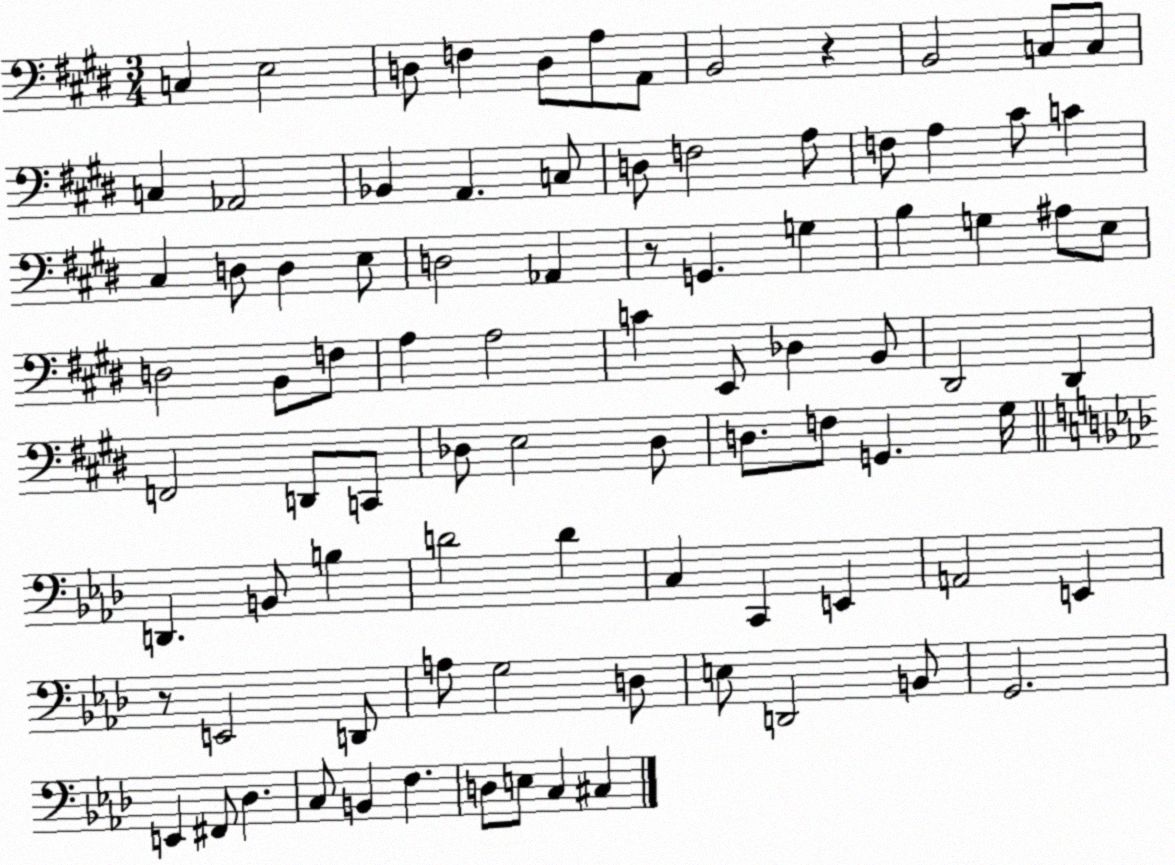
X:1
T:
M:3/4
L:1/8
K:E clef=bass
=C,2 E,4 | =D, =F,2 =D, A, A,, | B,,4 z2 | B,,4 =C, =C, |
=C,2 _A,,4 | _B,,2 A,,3 =C, | =D, =F,4 A, | =F, A,2 C =C2 |
C,2 =D, =D,2 E, | =D,4 _A,,2 | z =G,,3 =G,2 | B,2 =G,2 ^A, E, |
=D,4 B,, =F, | A,2 A,4 | =C2 E,, _D,2 B,, | D,,4 D,,2 |
=F,,4 =D,, =C,, | _D, E,4 _D, | =D,3/2 =F, =G,,3 ^G,/2 ||
K:Ab clef=bass
=D,,3 =B,, =B,2 | =D4 =D2 | C,2 C,,2 =E,,2 | =A,,4 =E,,2 |
z =E,,4 =D,, | =A, G,4 =D, | =E, =D,,4 =B,, | G,,6 |
=E,,2 ^F,, D,3 | C, =B,,2 F,3 | =D, =E, C,2 ^C,2 |]